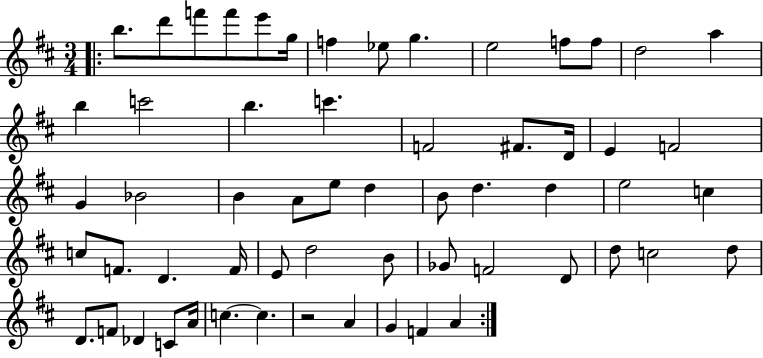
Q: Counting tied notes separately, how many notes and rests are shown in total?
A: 59